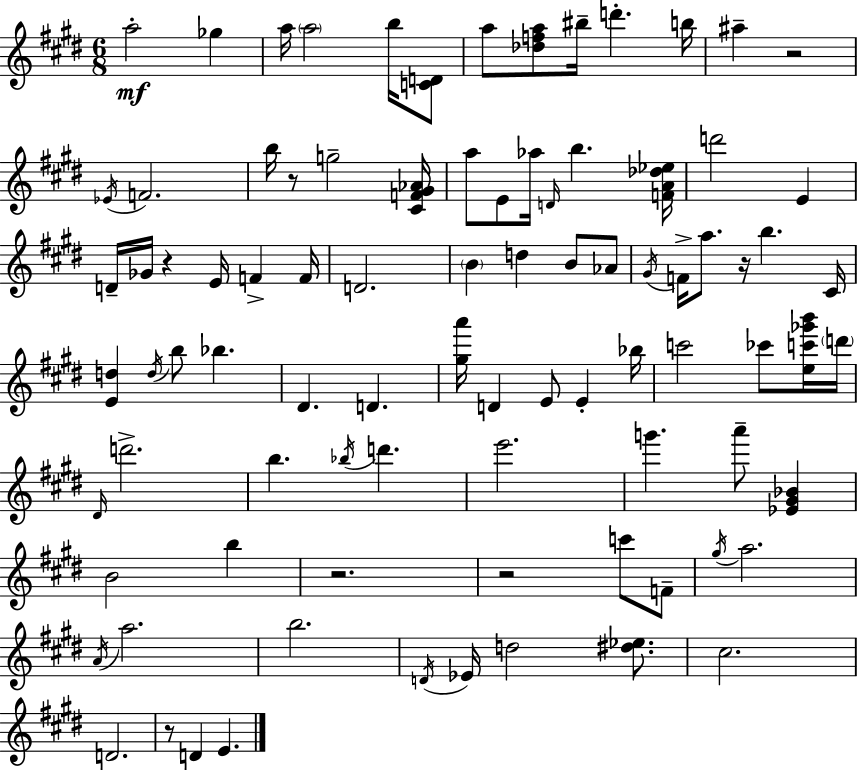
X:1
T:
M:6/8
L:1/8
K:E
!mf!.a4 _g2 | a/2 a4 b/2 [=C=D] | a [_d=fa] !tenuto!^b/2 .=d'3 =b/2 | !tenuto!^a2 z4 |
{/_E/2} =F6 | b/2 z !tenuto!=g4 [C=F^G_A]/2 | a E _a/2 {=D/2} b3 [=F=A_d_e]/2 | =d'4 E2 |
!tenuto!=D/2 _G/2 z2 E/2 !accent!=F2 =F/2 | =D6 | B2 =d2 B _A | {/G/2} !accent!=F/2 a3/2 z/2 b3 C/2 |
[E=d]2 {/=d/2} b _b3 | D3 =D3 | [ga']/2 =D2 E .E2 _b/2 | =c'4 _c' [e=c'_g'b']/2 =d'/2 |
{D/2} !accent!=d'6 | b3 {/_b/2} =d'3 | e'6 | =g'3 !tenuto!a' [_E^G_B]2 |
B4 b2 | z6 | z4 =c' !tenuto!=F | {/g/2} a6 |
{/A/2} a6 | b6 | {/=D/2} _E/2 =d4 [^d_e]3/2 | c6 |
=D6 | z =D2 E3 |]